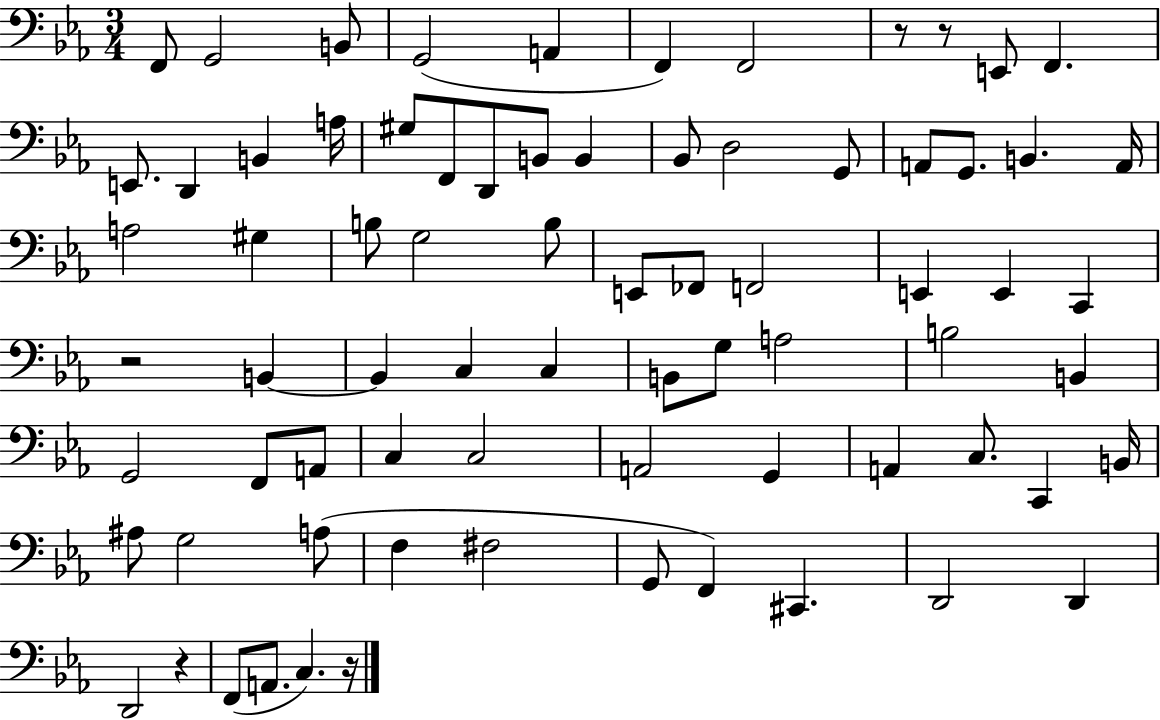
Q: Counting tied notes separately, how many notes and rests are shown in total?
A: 75